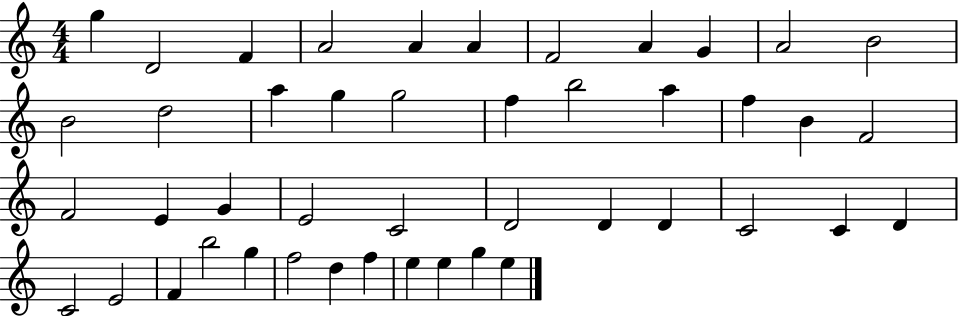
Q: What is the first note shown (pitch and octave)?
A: G5